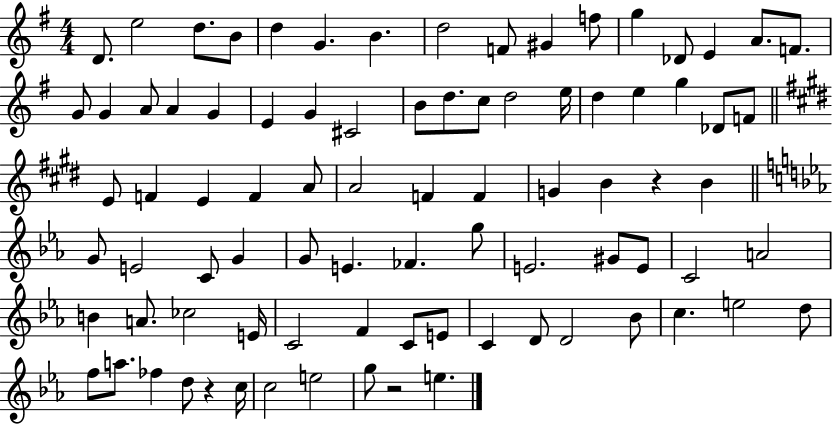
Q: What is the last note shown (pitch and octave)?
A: E5